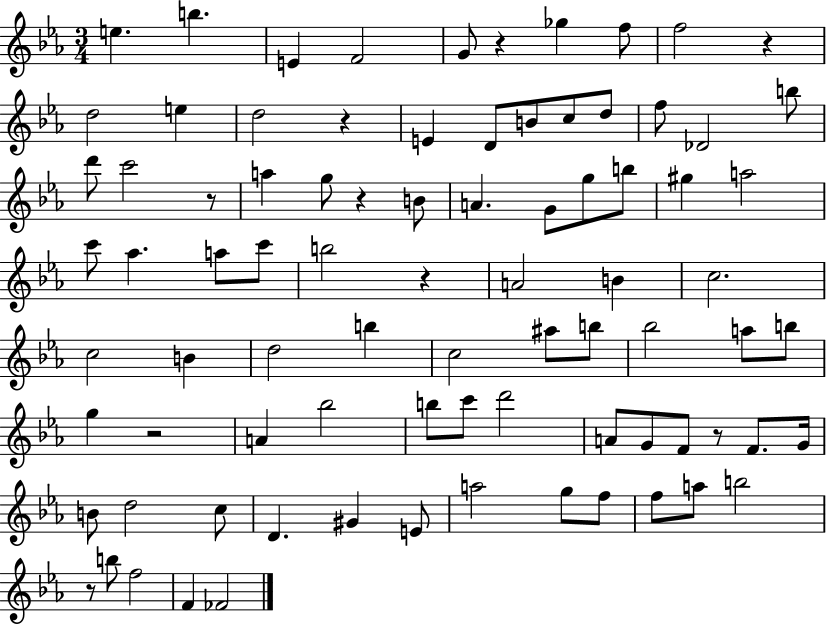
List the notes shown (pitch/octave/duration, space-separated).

E5/q. B5/q. E4/q F4/h G4/e R/q Gb5/q F5/e F5/h R/q D5/h E5/q D5/h R/q E4/q D4/e B4/e C5/e D5/e F5/e Db4/h B5/e D6/e C6/h R/e A5/q G5/e R/q B4/e A4/q. G4/e G5/e B5/e G#5/q A5/h C6/e Ab5/q. A5/e C6/e B5/h R/q A4/h B4/q C5/h. C5/h B4/q D5/h B5/q C5/h A#5/e B5/e Bb5/h A5/e B5/e G5/q R/h A4/q Bb5/h B5/e C6/e D6/h A4/e G4/e F4/e R/e F4/e. G4/s B4/e D5/h C5/e D4/q. G#4/q E4/e A5/h G5/e F5/e F5/e A5/e B5/h R/e B5/e F5/h F4/q Fb4/h